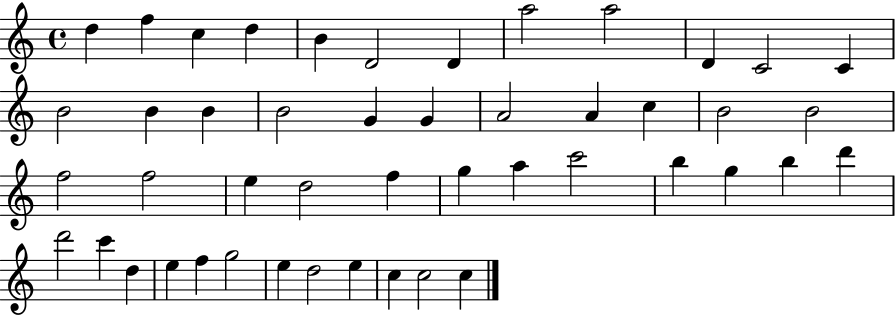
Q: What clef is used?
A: treble